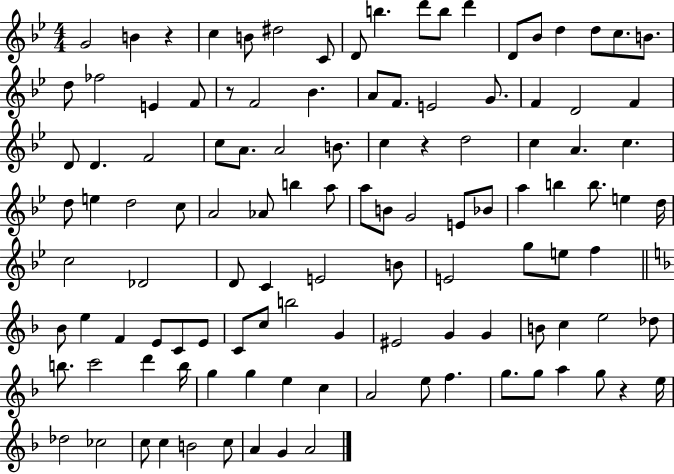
X:1
T:
M:4/4
L:1/8
K:Bb
G4 =B2 z2 | c2 =B ^d4 C | D =b3 d' =b d'2 | D B d2 d c3/2 =B3/2 |
d _f4 =E2 =F | z F4 B3 | A F3/2 =E4 G3/2 | F2 D4 F2 |
D D3 F4 | c A3/2 A4 =B3/2 | c2 z2 d4 | c2 A3 c3 |
d =e2 d4 c | A4 _A =b2 =a | a =B G4 =E _B | a2 =b2 =b3/2 =e2 d/2 |
c4 _D4 | D C2 =E4 =B | =E4 g =e f2 ||
K:F
B e2 F2 E C E | C c =b4 G2 | ^E4 G2 G2 | =B c2 e4 _d |
=b3/2 c'4 d'2 =b/2 | g2 g2 e2 c2 | A4 e f3 | g3/2 g a2 g z2 e/2 |
_d4 _c4 | c c2 =B4 c | A2 G2 A4 |]